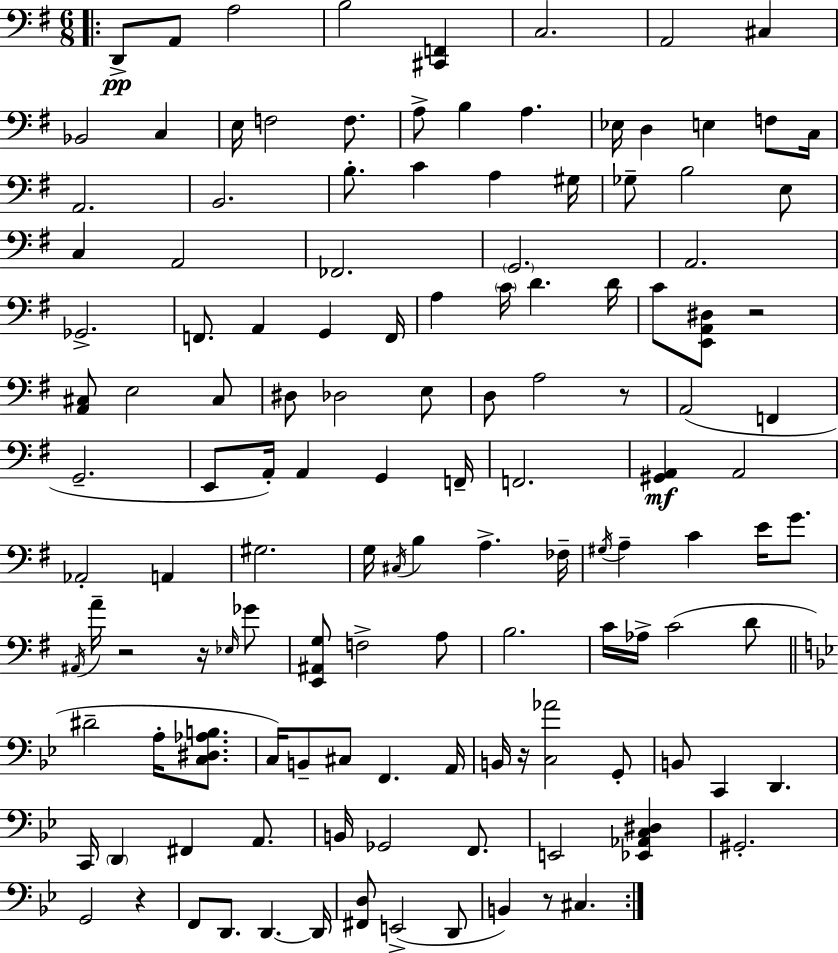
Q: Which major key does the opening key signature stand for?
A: G major